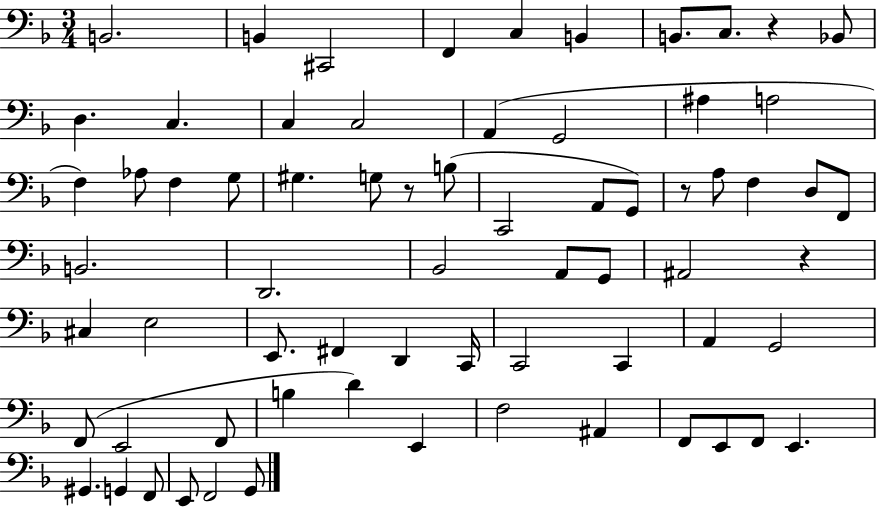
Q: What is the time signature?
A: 3/4